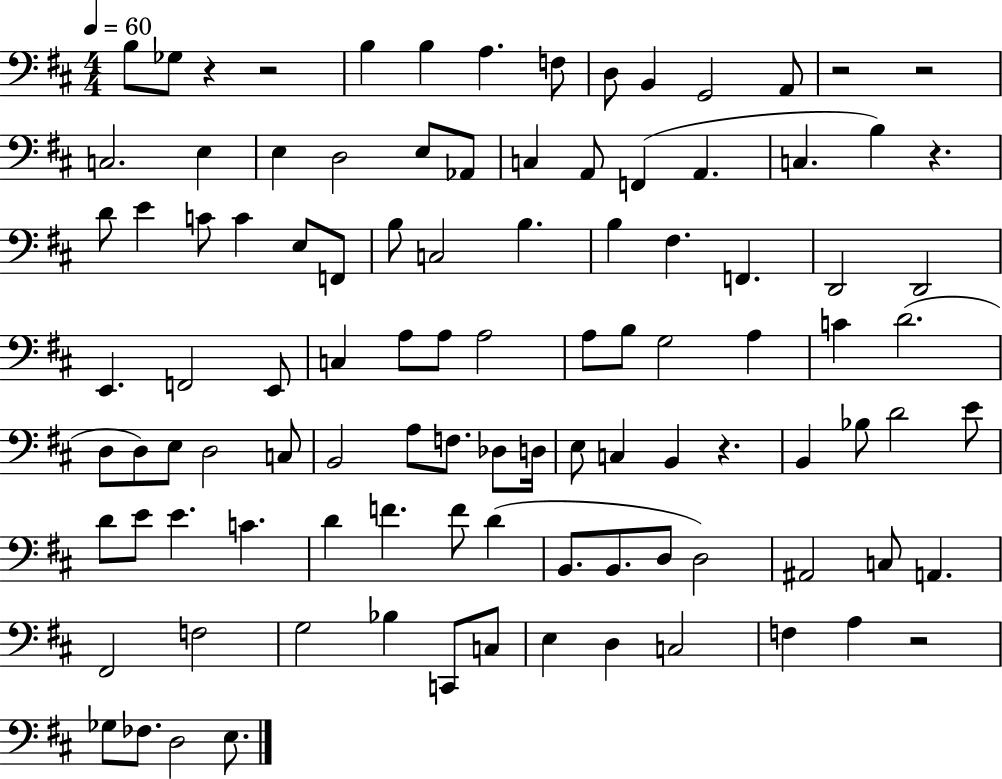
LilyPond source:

{
  \clef bass
  \numericTimeSignature
  \time 4/4
  \key d \major
  \tempo 4 = 60
  b8 ges8 r4 r2 | b4 b4 a4. f8 | d8 b,4 g,2 a,8 | r2 r2 | \break c2. e4 | e4 d2 e8 aes,8 | c4 a,8 f,4( a,4. | c4. b4) r4. | \break d'8 e'4 c'8 c'4 e8 f,8 | b8 c2 b4. | b4 fis4. f,4. | d,2 d,2 | \break e,4. f,2 e,8 | c4 a8 a8 a2 | a8 b8 g2 a4 | c'4 d'2.( | \break d8 d8) e8 d2 c8 | b,2 a8 f8. des8 d16 | e8 c4 b,4 r4. | b,4 bes8 d'2 e'8 | \break d'8 e'8 e'4. c'4. | d'4 f'4. f'8 d'4( | b,8. b,8. d8 d2) | ais,2 c8 a,4. | \break fis,2 f2 | g2 bes4 c,8 c8 | e4 d4 c2 | f4 a4 r2 | \break ges8 fes8. d2 e8. | \bar "|."
}